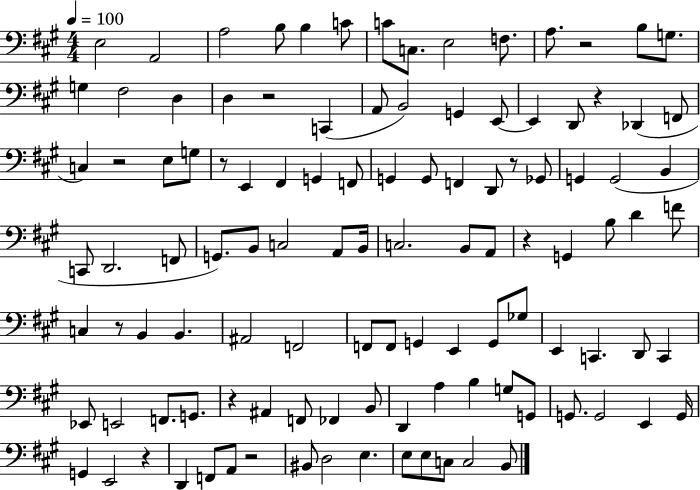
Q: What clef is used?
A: bass